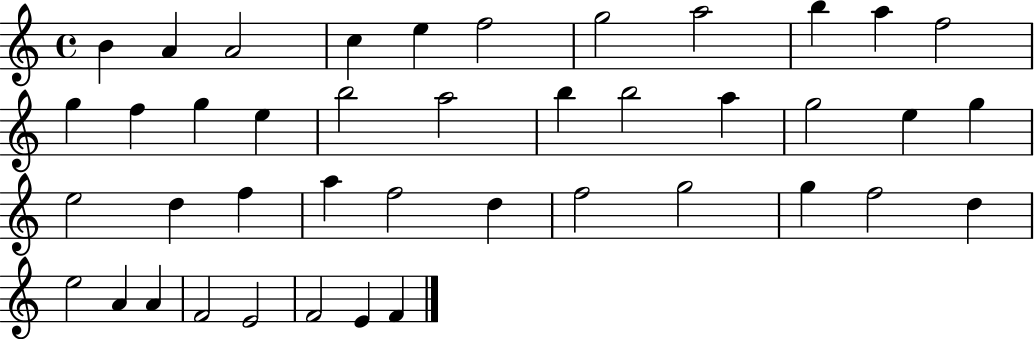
B4/q A4/q A4/h C5/q E5/q F5/h G5/h A5/h B5/q A5/q F5/h G5/q F5/q G5/q E5/q B5/h A5/h B5/q B5/h A5/q G5/h E5/q G5/q E5/h D5/q F5/q A5/q F5/h D5/q F5/h G5/h G5/q F5/h D5/q E5/h A4/q A4/q F4/h E4/h F4/h E4/q F4/q